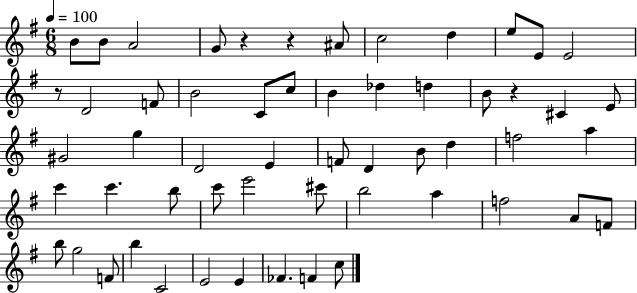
X:1
T:
M:6/8
L:1/8
Q:1/4=100
K:G
B B A4 | G z2 z2 ^A | c4 d2 | e E E4 |
z D4 =F | B4 C c | B2 _d2 =d2 | B z2 ^C2 E |
^G4 =g2 | D4 E2 | =F D2 B d2 | =f4 a2 |
c'2 c'3 b | c' e'4 ^c' | b4 a2 | =f4 A =F |
b g4 =F | b2 C4 | E4 E2 | _F3 =F2 c |]